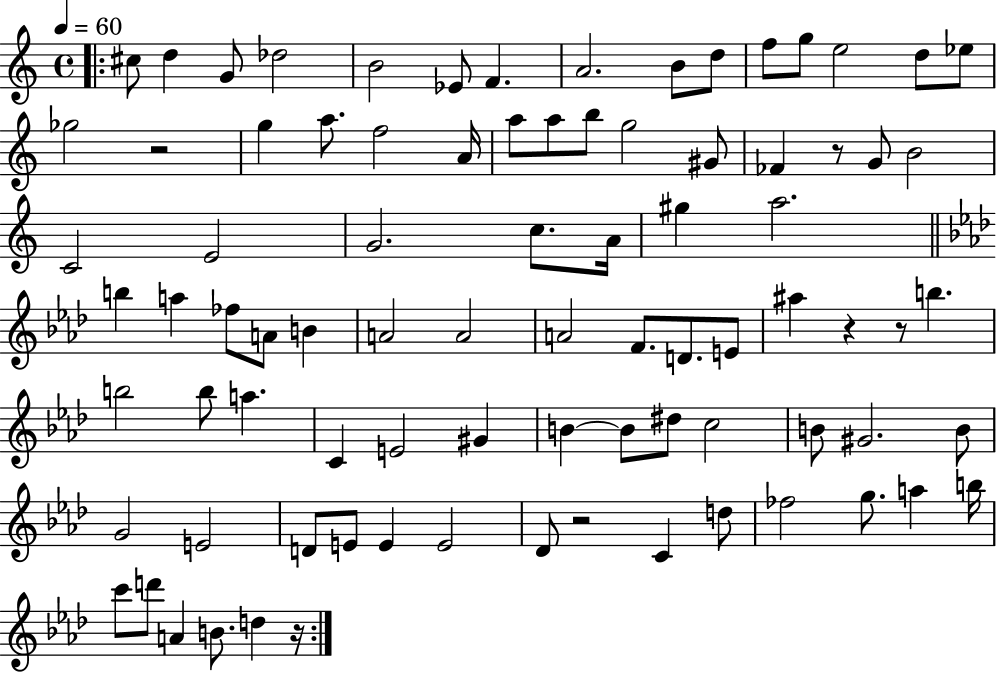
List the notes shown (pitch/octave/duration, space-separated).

C#5/e D5/q G4/e Db5/h B4/h Eb4/e F4/q. A4/h. B4/e D5/e F5/e G5/e E5/h D5/e Eb5/e Gb5/h R/h G5/q A5/e. F5/h A4/s A5/e A5/e B5/e G5/h G#4/e Fb4/q R/e G4/e B4/h C4/h E4/h G4/h. C5/e. A4/s G#5/q A5/h. B5/q A5/q Fb5/e A4/e B4/q A4/h A4/h A4/h F4/e. D4/e. E4/e A#5/q R/q R/e B5/q. B5/h B5/e A5/q. C4/q E4/h G#4/q B4/q B4/e D#5/e C5/h B4/e G#4/h. B4/e G4/h E4/h D4/e E4/e E4/q E4/h Db4/e R/h C4/q D5/e Fb5/h G5/e. A5/q B5/s C6/e D6/e A4/q B4/e. D5/q R/s